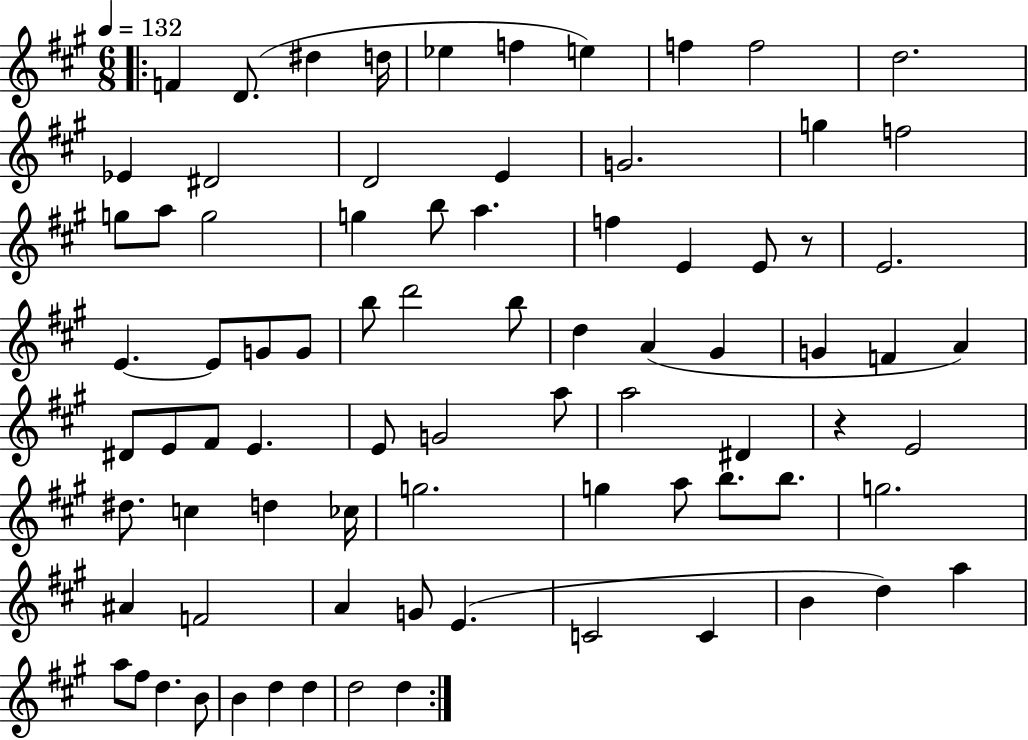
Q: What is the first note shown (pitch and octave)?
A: F4